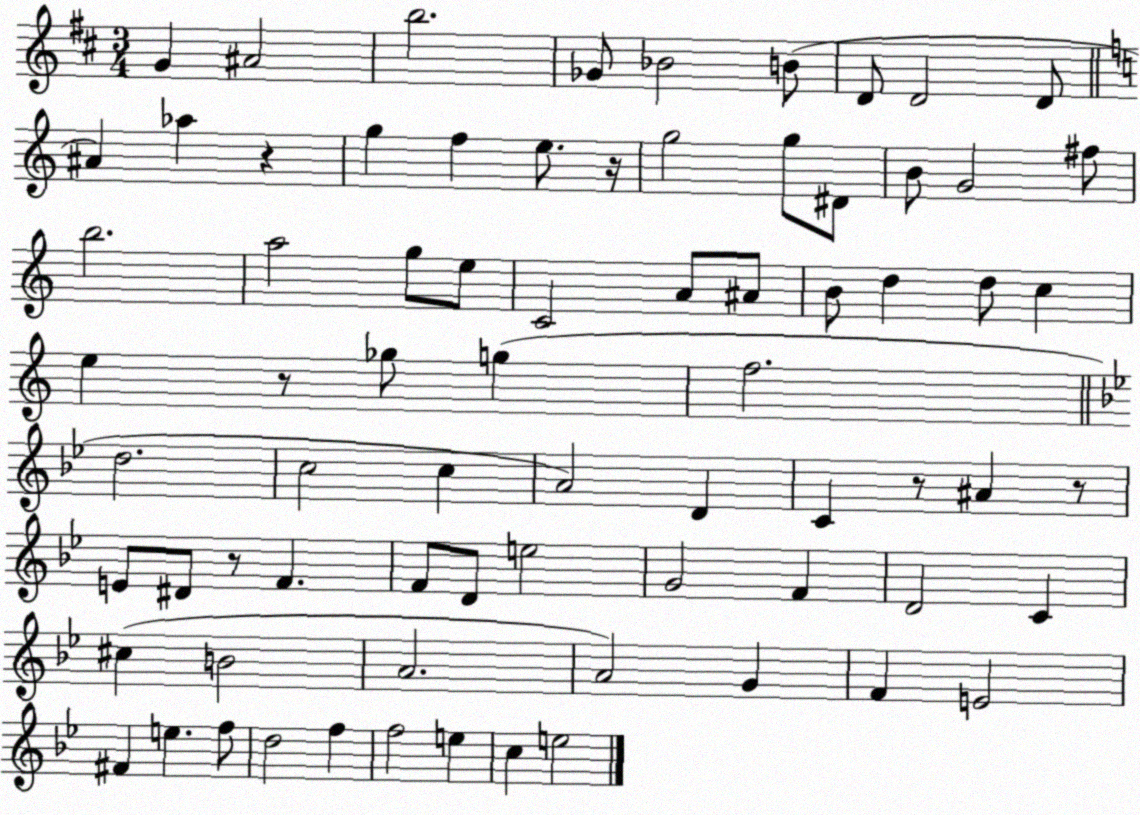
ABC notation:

X:1
T:
M:3/4
L:1/8
K:D
G2 ^A4 | b6 | _G _B4 (=B | D D4 D ||
K:C
^A2) _a2 z2 | g2 f2 e3/2 z/2 | g4 g ^D | B G4 ^f |
b6 | a4 g e | C4 A ^A | B d2 d c2 |
e2 z _g (=g2 | f6 ||
K:Bb
d6 | c4 c2 | A4) D2 | C2 z ^A2 z |
=E ^D z F3 | F D =e4 | G4 F2 | D4 C2 |
(^c2 =B4 | A6 | A4) G2 | F2 =E4 |
^F2 =e3 =f | d4 f2 | f4 =e2 | c2 =e4 |]